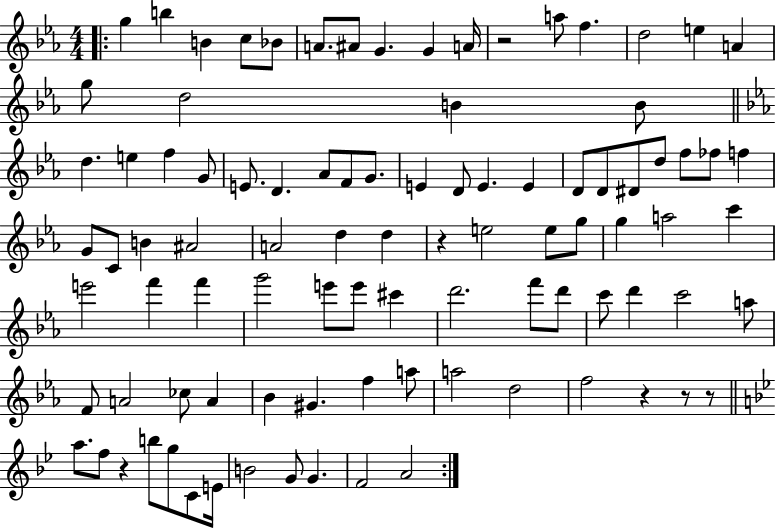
G5/q B5/q B4/q C5/e Bb4/e A4/e. A#4/e G4/q. G4/q A4/s R/h A5/e F5/q. D5/h E5/q A4/q G5/e D5/h B4/q B4/e D5/q. E5/q F5/q G4/e E4/e. D4/q. Ab4/e F4/e G4/e. E4/q D4/e E4/q. E4/q D4/e D4/e D#4/e D5/e F5/e Fb5/e F5/q G4/e C4/e B4/q A#4/h A4/h D5/q D5/q R/q E5/h E5/e G5/e G5/q A5/h C6/q E6/h F6/q F6/q G6/h E6/e E6/e C#6/q D6/h. F6/e D6/e C6/e D6/q C6/h A5/e F4/e A4/h Cb5/e A4/q Bb4/q G#4/q. F5/q A5/e A5/h D5/h F5/h R/q R/e R/e A5/e. F5/e R/q B5/e G5/e C4/e E4/s B4/h G4/e G4/q. F4/h A4/h